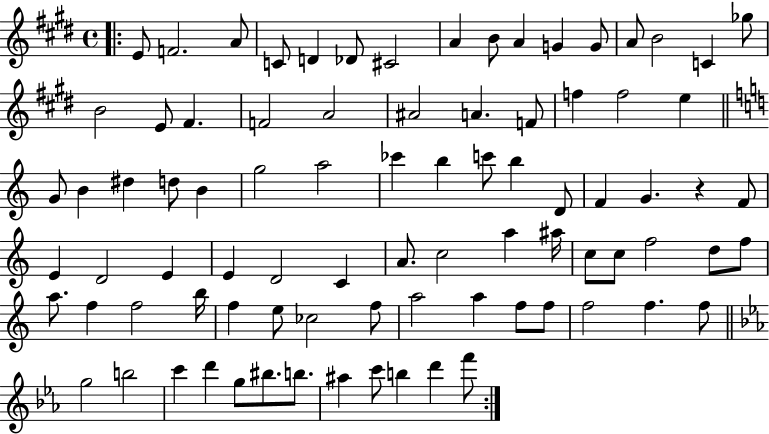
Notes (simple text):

E4/e F4/h. A4/e C4/e D4/q Db4/e C#4/h A4/q B4/e A4/q G4/q G4/e A4/e B4/h C4/q Gb5/e B4/h E4/e F#4/q. F4/h A4/h A#4/h A4/q. F4/e F5/q F5/h E5/q G4/e B4/q D#5/q D5/e B4/q G5/h A5/h Cb6/q B5/q C6/e B5/q D4/e F4/q G4/q. R/q F4/e E4/q D4/h E4/q E4/q D4/h C4/q A4/e. C5/h A5/q A#5/s C5/e C5/e F5/h D5/e F5/e A5/e. F5/q F5/h B5/s F5/q E5/e Cb5/h F5/e A5/h A5/q F5/e F5/e F5/h F5/q. F5/e G5/h B5/h C6/q D6/q G5/e B#5/e. B5/e. A#5/q C6/e B5/q D6/q F6/e